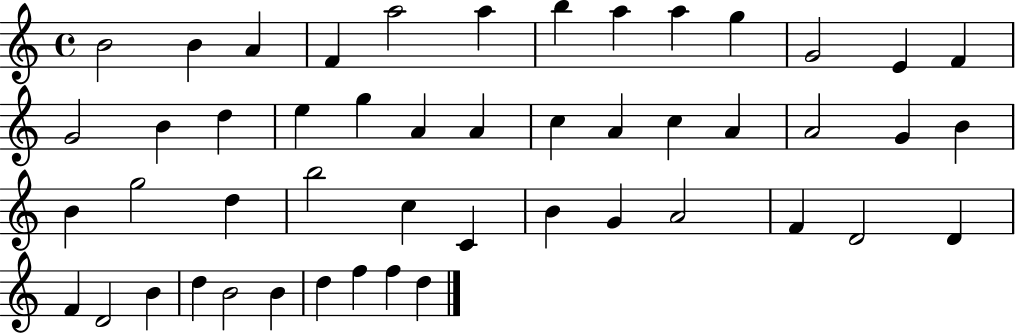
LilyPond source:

{
  \clef treble
  \time 4/4
  \defaultTimeSignature
  \key c \major
  b'2 b'4 a'4 | f'4 a''2 a''4 | b''4 a''4 a''4 g''4 | g'2 e'4 f'4 | \break g'2 b'4 d''4 | e''4 g''4 a'4 a'4 | c''4 a'4 c''4 a'4 | a'2 g'4 b'4 | \break b'4 g''2 d''4 | b''2 c''4 c'4 | b'4 g'4 a'2 | f'4 d'2 d'4 | \break f'4 d'2 b'4 | d''4 b'2 b'4 | d''4 f''4 f''4 d''4 | \bar "|."
}